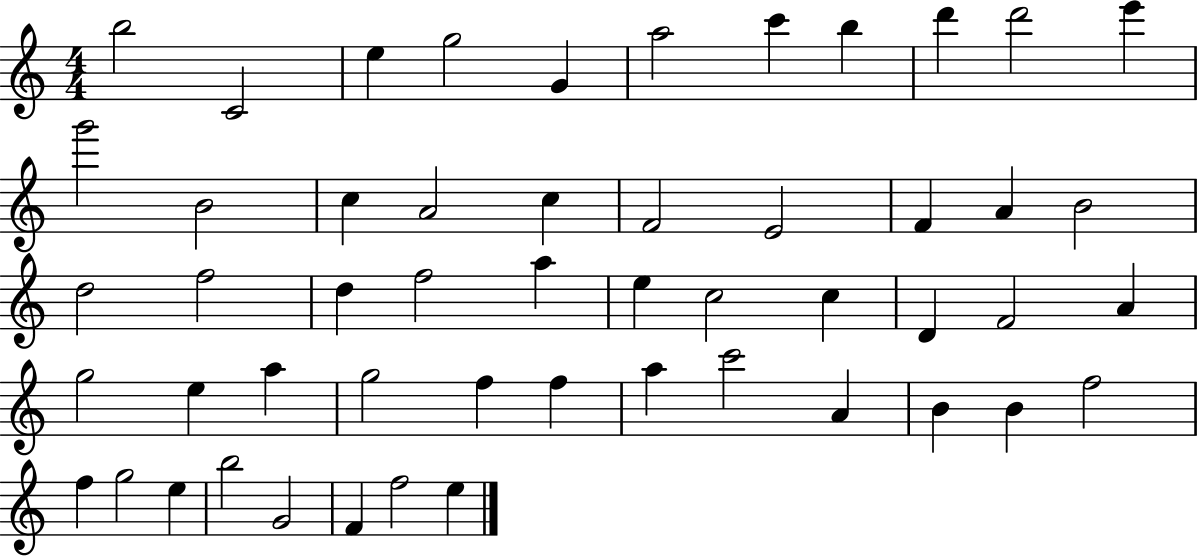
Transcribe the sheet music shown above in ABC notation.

X:1
T:
M:4/4
L:1/8
K:C
b4 C4 | e2 g4 G2 | a4 c'2 b2 | d'2 d'4 e'2 |
g'4 B4 | c2 A4 c2 | F4 E4 | F2 A2 B4 |
d4 f4 | d2 f4 a2 | e2 c4 c2 | D2 F4 A2 |
g4 e2 a2 | g4 f2 f2 | a2 c'4 A2 | B2 B2 f4 |
f2 g4 e2 | b4 G4 | F2 f4 e2 |]